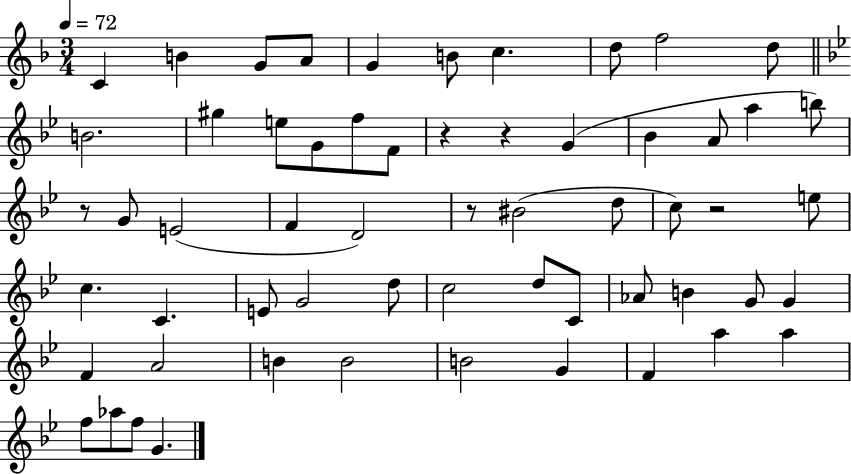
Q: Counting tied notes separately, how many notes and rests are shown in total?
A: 59